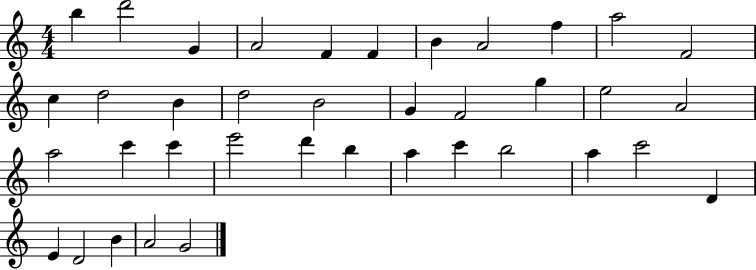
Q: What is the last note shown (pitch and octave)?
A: G4